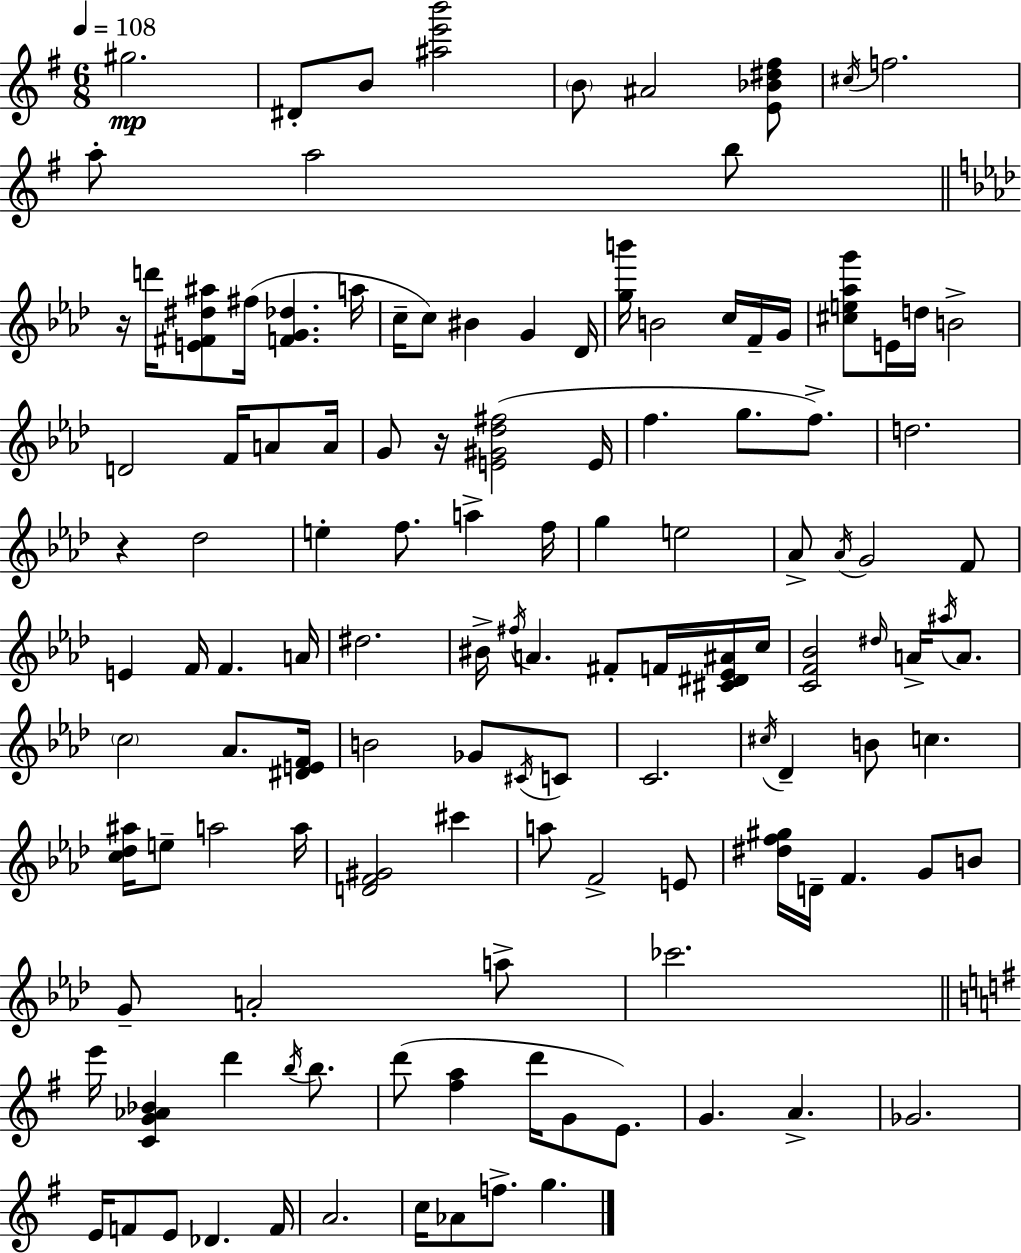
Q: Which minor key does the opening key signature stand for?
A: E minor